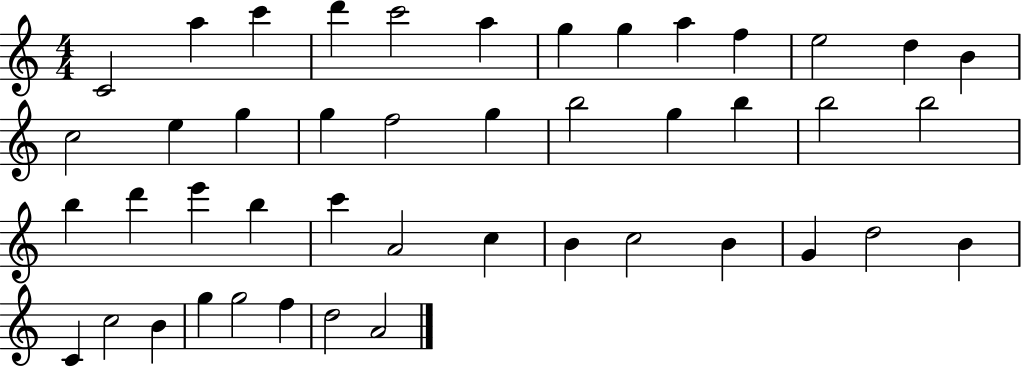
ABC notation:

X:1
T:
M:4/4
L:1/8
K:C
C4 a2 c'2 | d'2 c'4 a2 | g2 g2 a2 f2 | e4 d2 B2 |
c4 e2 g2 | g2 f4 g2 | b4 g2 b2 | b4 b4 |
b2 d'2 e'2 b2 | c'2 A4 c2 | B2 c4 B2 | G2 d4 B2 |
C2 c4 B2 | g2 g4 f2 | d4 A4 |]